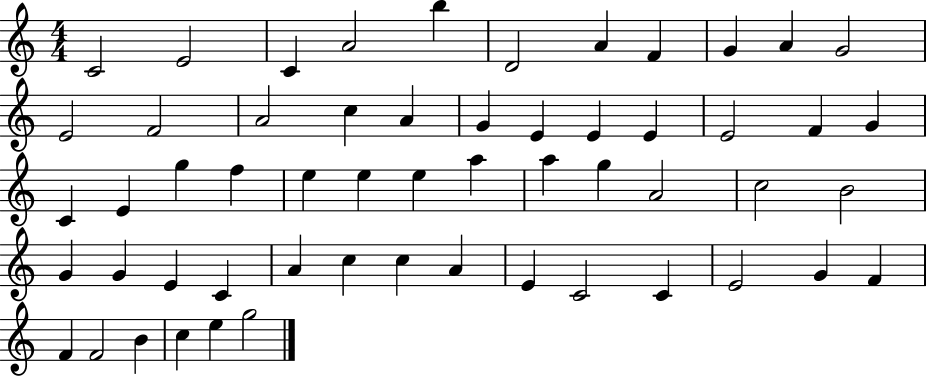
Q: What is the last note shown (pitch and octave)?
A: G5